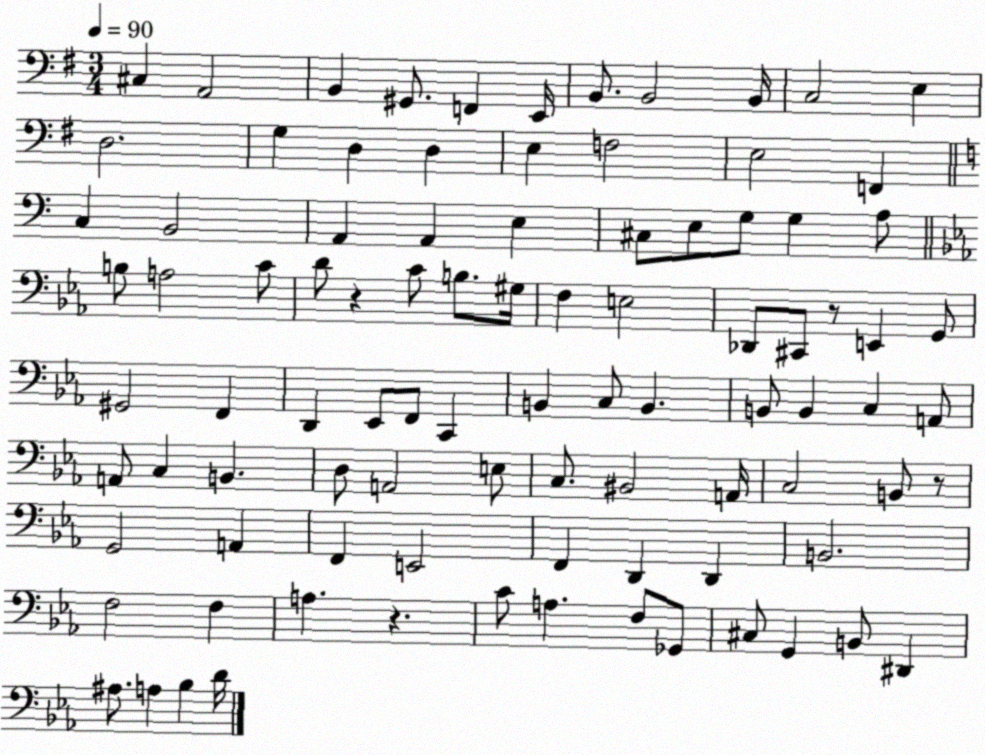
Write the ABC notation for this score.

X:1
T:
M:3/4
L:1/8
Q:1/4=90
K:G clef=bass
^C,2 A,,4 | B,,2 ^G,,3/2 =F,,2 E,,/2 | B,,3/2 B,,4 B,,/2 | C,4 E,2 |
D,6 | G,2 D,2 D,2 | E,2 =F,4 | E,4 =F,,2 ||
K:Am clef=bass
C,2 B,,4 | A,,2 A,,2 E,2 | ^C, E, G, G,2 A, ||
K:Eb clef=bass
=B, =A,4 C | D z2 C =B,3/2 ^G,/2 | F,2 =E,4 | _D,, ^C,, z =E,,2 G,, |
^G,,4 F,,2 | D,,2 E,, F,, C,,2 | =B,,2 C, =B,,3 | =B,, =B,,2 C,2 =A,, |
=A,, C,2 =B,,3 | D, =A,,4 =E, | C,3/2 ^B,,4 =A,,/2 | C,4 =B,, z |
G,,4 =A,,2 | F,,2 =E,,4 | F,,2 D,,2 D,,2 | =B,,6 |
F,4 F,2 | =A,3 z3 | C =A,3 F, _G,, | ^C, G,,2 =B,, ^D,,2 |
^A,3/2 =A,2 B,2 D/2 |]